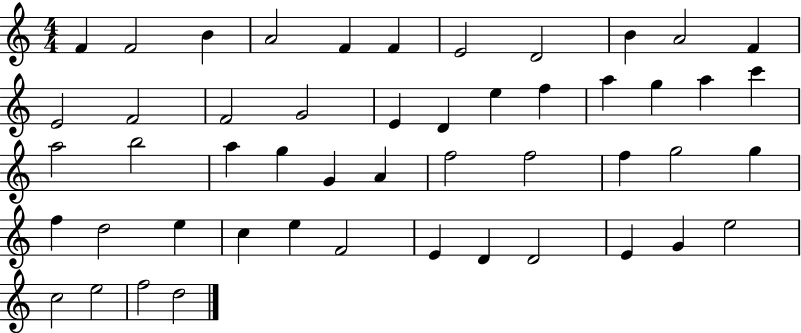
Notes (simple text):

F4/q F4/h B4/q A4/h F4/q F4/q E4/h D4/h B4/q A4/h F4/q E4/h F4/h F4/h G4/h E4/q D4/q E5/q F5/q A5/q G5/q A5/q C6/q A5/h B5/h A5/q G5/q G4/q A4/q F5/h F5/h F5/q G5/h G5/q F5/q D5/h E5/q C5/q E5/q F4/h E4/q D4/q D4/h E4/q G4/q E5/h C5/h E5/h F5/h D5/h